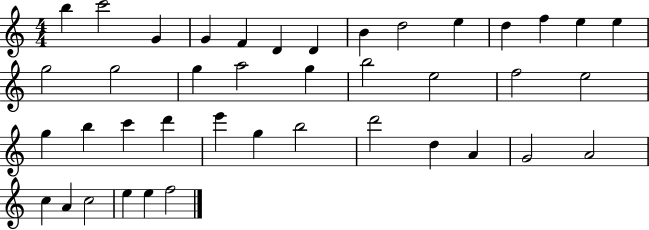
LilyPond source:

{
  \clef treble
  \numericTimeSignature
  \time 4/4
  \key c \major
  b''4 c'''2 g'4 | g'4 f'4 d'4 d'4 | b'4 d''2 e''4 | d''4 f''4 e''4 e''4 | \break g''2 g''2 | g''4 a''2 g''4 | b''2 e''2 | f''2 e''2 | \break g''4 b''4 c'''4 d'''4 | e'''4 g''4 b''2 | d'''2 d''4 a'4 | g'2 a'2 | \break c''4 a'4 c''2 | e''4 e''4 f''2 | \bar "|."
}